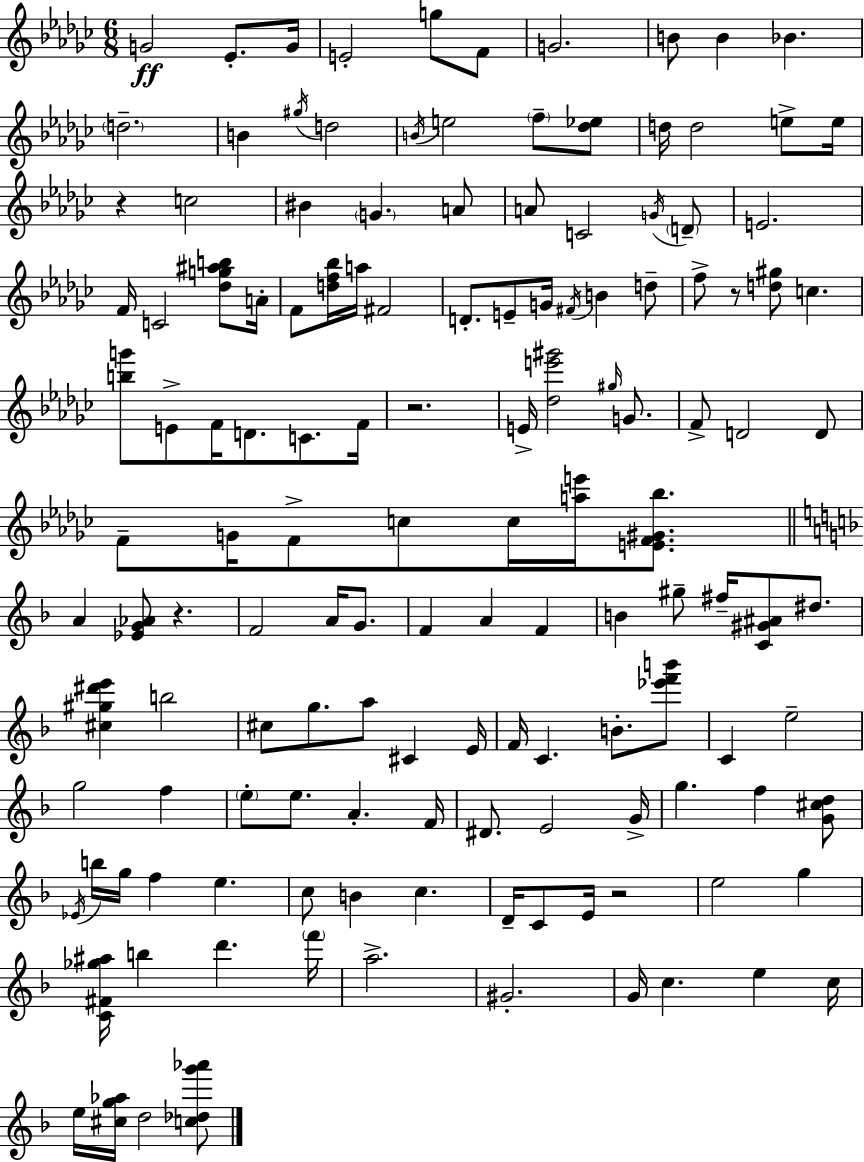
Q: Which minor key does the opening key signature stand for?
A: Eb minor